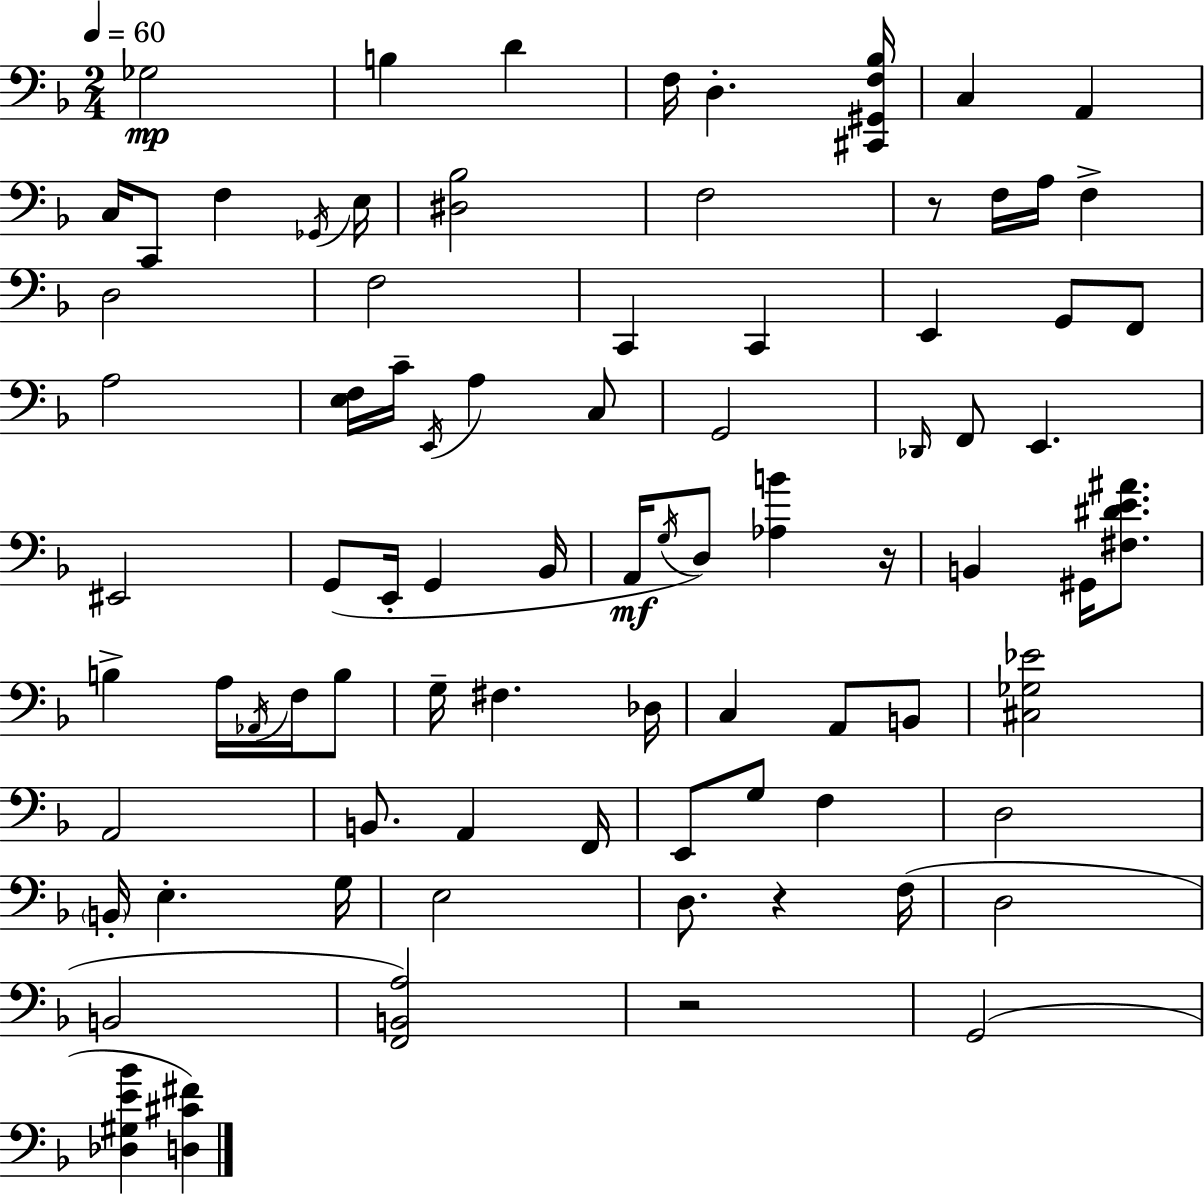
X:1
T:
M:2/4
L:1/8
Q:1/4=60
K:F clef=bass
!mp!_G,4 | =B,2 D2 | F,/2 .D,3 [^C,,^G,,F,B,]/2 | C,2 A,,2 |
C,/2 C,, F,2 {/_G,,/2} E,/2 | [^D,B,]4 | F,4 | z F,/2 A,/2 !accent!F,2 |
D,4 | F,4 | C,,2 C,,2 | E,,2 G,, F,, |
A,4 | [E,F,]/2 !tenuto!C/2 {/E,,/2} A,2 C, | G,,4 | {_D,,/2} F,, E,,3 |
^E,,4 | (G,, .E,,/2 G,,2 B,,/2 | !mf!A,,/2 {/G,/2} D,) [_A,=B]2 z/2 | =B,,2 ^G,,/2 [^F,^DE^A]3/2 |
!accent!=B,2 A,/2 {/_A,,/2} F,/2 =B, | !tenuto!G,/2 ^F,3 _D,/2 | C,2 A,, =B,, | [^C,_G,_E]4 |
A,,4 | =B,,3/2 A,,2 F,,/2 | E,, G, F,2 | D,4 |
.=B,,/2 .E,3 G,/2 | E,4 | D,3/2 z2 (F,/2 | D,4 |
=B,,4 | [F,,=B,,A,]4) | z4 | (G,,4 |
[_D,^G,EB]2 [=D,^C^F]2) |]